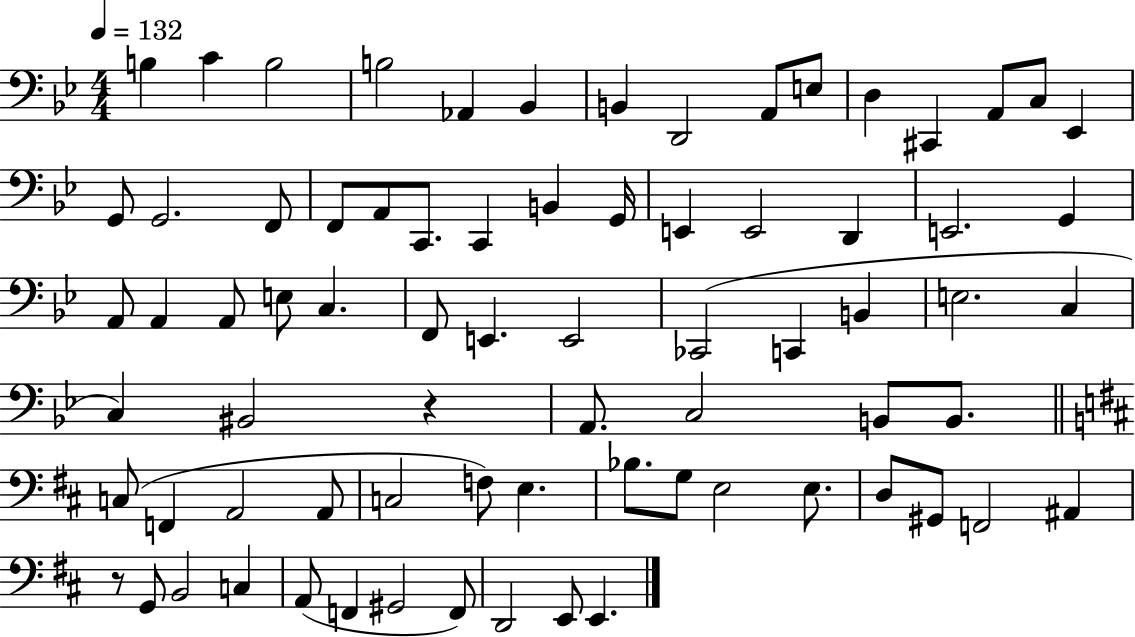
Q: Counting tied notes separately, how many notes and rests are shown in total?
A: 75